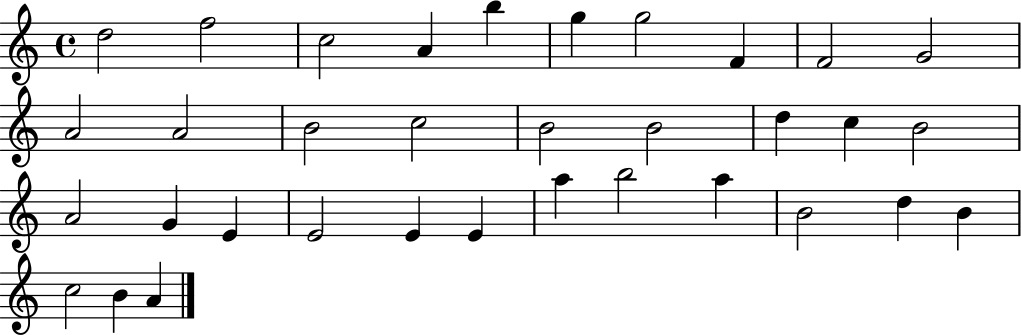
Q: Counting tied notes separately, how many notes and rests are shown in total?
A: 34